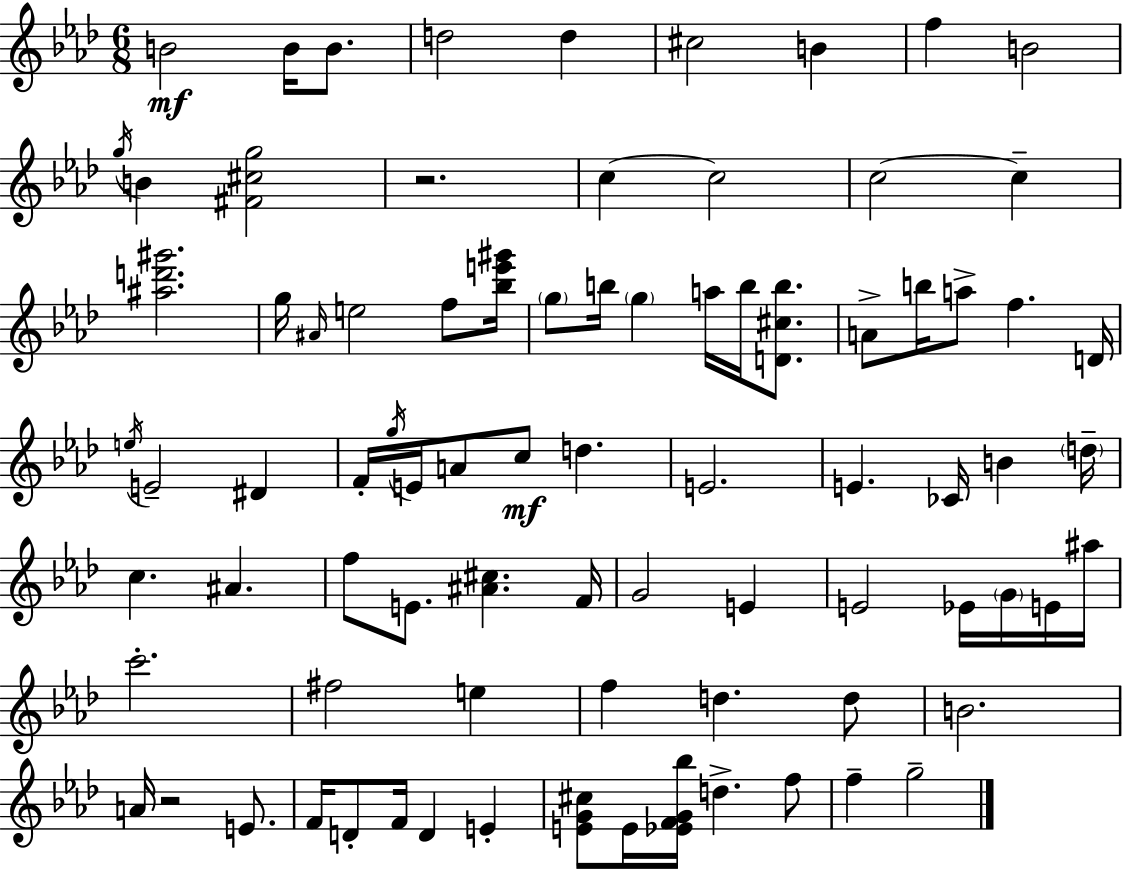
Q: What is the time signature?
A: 6/8